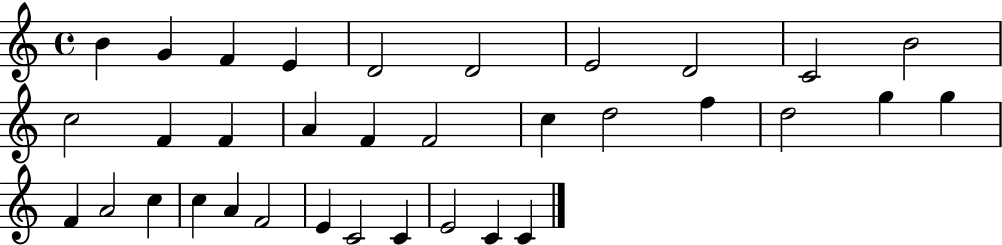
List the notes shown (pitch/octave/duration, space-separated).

B4/q G4/q F4/q E4/q D4/h D4/h E4/h D4/h C4/h B4/h C5/h F4/q F4/q A4/q F4/q F4/h C5/q D5/h F5/q D5/h G5/q G5/q F4/q A4/h C5/q C5/q A4/q F4/h E4/q C4/h C4/q E4/h C4/q C4/q